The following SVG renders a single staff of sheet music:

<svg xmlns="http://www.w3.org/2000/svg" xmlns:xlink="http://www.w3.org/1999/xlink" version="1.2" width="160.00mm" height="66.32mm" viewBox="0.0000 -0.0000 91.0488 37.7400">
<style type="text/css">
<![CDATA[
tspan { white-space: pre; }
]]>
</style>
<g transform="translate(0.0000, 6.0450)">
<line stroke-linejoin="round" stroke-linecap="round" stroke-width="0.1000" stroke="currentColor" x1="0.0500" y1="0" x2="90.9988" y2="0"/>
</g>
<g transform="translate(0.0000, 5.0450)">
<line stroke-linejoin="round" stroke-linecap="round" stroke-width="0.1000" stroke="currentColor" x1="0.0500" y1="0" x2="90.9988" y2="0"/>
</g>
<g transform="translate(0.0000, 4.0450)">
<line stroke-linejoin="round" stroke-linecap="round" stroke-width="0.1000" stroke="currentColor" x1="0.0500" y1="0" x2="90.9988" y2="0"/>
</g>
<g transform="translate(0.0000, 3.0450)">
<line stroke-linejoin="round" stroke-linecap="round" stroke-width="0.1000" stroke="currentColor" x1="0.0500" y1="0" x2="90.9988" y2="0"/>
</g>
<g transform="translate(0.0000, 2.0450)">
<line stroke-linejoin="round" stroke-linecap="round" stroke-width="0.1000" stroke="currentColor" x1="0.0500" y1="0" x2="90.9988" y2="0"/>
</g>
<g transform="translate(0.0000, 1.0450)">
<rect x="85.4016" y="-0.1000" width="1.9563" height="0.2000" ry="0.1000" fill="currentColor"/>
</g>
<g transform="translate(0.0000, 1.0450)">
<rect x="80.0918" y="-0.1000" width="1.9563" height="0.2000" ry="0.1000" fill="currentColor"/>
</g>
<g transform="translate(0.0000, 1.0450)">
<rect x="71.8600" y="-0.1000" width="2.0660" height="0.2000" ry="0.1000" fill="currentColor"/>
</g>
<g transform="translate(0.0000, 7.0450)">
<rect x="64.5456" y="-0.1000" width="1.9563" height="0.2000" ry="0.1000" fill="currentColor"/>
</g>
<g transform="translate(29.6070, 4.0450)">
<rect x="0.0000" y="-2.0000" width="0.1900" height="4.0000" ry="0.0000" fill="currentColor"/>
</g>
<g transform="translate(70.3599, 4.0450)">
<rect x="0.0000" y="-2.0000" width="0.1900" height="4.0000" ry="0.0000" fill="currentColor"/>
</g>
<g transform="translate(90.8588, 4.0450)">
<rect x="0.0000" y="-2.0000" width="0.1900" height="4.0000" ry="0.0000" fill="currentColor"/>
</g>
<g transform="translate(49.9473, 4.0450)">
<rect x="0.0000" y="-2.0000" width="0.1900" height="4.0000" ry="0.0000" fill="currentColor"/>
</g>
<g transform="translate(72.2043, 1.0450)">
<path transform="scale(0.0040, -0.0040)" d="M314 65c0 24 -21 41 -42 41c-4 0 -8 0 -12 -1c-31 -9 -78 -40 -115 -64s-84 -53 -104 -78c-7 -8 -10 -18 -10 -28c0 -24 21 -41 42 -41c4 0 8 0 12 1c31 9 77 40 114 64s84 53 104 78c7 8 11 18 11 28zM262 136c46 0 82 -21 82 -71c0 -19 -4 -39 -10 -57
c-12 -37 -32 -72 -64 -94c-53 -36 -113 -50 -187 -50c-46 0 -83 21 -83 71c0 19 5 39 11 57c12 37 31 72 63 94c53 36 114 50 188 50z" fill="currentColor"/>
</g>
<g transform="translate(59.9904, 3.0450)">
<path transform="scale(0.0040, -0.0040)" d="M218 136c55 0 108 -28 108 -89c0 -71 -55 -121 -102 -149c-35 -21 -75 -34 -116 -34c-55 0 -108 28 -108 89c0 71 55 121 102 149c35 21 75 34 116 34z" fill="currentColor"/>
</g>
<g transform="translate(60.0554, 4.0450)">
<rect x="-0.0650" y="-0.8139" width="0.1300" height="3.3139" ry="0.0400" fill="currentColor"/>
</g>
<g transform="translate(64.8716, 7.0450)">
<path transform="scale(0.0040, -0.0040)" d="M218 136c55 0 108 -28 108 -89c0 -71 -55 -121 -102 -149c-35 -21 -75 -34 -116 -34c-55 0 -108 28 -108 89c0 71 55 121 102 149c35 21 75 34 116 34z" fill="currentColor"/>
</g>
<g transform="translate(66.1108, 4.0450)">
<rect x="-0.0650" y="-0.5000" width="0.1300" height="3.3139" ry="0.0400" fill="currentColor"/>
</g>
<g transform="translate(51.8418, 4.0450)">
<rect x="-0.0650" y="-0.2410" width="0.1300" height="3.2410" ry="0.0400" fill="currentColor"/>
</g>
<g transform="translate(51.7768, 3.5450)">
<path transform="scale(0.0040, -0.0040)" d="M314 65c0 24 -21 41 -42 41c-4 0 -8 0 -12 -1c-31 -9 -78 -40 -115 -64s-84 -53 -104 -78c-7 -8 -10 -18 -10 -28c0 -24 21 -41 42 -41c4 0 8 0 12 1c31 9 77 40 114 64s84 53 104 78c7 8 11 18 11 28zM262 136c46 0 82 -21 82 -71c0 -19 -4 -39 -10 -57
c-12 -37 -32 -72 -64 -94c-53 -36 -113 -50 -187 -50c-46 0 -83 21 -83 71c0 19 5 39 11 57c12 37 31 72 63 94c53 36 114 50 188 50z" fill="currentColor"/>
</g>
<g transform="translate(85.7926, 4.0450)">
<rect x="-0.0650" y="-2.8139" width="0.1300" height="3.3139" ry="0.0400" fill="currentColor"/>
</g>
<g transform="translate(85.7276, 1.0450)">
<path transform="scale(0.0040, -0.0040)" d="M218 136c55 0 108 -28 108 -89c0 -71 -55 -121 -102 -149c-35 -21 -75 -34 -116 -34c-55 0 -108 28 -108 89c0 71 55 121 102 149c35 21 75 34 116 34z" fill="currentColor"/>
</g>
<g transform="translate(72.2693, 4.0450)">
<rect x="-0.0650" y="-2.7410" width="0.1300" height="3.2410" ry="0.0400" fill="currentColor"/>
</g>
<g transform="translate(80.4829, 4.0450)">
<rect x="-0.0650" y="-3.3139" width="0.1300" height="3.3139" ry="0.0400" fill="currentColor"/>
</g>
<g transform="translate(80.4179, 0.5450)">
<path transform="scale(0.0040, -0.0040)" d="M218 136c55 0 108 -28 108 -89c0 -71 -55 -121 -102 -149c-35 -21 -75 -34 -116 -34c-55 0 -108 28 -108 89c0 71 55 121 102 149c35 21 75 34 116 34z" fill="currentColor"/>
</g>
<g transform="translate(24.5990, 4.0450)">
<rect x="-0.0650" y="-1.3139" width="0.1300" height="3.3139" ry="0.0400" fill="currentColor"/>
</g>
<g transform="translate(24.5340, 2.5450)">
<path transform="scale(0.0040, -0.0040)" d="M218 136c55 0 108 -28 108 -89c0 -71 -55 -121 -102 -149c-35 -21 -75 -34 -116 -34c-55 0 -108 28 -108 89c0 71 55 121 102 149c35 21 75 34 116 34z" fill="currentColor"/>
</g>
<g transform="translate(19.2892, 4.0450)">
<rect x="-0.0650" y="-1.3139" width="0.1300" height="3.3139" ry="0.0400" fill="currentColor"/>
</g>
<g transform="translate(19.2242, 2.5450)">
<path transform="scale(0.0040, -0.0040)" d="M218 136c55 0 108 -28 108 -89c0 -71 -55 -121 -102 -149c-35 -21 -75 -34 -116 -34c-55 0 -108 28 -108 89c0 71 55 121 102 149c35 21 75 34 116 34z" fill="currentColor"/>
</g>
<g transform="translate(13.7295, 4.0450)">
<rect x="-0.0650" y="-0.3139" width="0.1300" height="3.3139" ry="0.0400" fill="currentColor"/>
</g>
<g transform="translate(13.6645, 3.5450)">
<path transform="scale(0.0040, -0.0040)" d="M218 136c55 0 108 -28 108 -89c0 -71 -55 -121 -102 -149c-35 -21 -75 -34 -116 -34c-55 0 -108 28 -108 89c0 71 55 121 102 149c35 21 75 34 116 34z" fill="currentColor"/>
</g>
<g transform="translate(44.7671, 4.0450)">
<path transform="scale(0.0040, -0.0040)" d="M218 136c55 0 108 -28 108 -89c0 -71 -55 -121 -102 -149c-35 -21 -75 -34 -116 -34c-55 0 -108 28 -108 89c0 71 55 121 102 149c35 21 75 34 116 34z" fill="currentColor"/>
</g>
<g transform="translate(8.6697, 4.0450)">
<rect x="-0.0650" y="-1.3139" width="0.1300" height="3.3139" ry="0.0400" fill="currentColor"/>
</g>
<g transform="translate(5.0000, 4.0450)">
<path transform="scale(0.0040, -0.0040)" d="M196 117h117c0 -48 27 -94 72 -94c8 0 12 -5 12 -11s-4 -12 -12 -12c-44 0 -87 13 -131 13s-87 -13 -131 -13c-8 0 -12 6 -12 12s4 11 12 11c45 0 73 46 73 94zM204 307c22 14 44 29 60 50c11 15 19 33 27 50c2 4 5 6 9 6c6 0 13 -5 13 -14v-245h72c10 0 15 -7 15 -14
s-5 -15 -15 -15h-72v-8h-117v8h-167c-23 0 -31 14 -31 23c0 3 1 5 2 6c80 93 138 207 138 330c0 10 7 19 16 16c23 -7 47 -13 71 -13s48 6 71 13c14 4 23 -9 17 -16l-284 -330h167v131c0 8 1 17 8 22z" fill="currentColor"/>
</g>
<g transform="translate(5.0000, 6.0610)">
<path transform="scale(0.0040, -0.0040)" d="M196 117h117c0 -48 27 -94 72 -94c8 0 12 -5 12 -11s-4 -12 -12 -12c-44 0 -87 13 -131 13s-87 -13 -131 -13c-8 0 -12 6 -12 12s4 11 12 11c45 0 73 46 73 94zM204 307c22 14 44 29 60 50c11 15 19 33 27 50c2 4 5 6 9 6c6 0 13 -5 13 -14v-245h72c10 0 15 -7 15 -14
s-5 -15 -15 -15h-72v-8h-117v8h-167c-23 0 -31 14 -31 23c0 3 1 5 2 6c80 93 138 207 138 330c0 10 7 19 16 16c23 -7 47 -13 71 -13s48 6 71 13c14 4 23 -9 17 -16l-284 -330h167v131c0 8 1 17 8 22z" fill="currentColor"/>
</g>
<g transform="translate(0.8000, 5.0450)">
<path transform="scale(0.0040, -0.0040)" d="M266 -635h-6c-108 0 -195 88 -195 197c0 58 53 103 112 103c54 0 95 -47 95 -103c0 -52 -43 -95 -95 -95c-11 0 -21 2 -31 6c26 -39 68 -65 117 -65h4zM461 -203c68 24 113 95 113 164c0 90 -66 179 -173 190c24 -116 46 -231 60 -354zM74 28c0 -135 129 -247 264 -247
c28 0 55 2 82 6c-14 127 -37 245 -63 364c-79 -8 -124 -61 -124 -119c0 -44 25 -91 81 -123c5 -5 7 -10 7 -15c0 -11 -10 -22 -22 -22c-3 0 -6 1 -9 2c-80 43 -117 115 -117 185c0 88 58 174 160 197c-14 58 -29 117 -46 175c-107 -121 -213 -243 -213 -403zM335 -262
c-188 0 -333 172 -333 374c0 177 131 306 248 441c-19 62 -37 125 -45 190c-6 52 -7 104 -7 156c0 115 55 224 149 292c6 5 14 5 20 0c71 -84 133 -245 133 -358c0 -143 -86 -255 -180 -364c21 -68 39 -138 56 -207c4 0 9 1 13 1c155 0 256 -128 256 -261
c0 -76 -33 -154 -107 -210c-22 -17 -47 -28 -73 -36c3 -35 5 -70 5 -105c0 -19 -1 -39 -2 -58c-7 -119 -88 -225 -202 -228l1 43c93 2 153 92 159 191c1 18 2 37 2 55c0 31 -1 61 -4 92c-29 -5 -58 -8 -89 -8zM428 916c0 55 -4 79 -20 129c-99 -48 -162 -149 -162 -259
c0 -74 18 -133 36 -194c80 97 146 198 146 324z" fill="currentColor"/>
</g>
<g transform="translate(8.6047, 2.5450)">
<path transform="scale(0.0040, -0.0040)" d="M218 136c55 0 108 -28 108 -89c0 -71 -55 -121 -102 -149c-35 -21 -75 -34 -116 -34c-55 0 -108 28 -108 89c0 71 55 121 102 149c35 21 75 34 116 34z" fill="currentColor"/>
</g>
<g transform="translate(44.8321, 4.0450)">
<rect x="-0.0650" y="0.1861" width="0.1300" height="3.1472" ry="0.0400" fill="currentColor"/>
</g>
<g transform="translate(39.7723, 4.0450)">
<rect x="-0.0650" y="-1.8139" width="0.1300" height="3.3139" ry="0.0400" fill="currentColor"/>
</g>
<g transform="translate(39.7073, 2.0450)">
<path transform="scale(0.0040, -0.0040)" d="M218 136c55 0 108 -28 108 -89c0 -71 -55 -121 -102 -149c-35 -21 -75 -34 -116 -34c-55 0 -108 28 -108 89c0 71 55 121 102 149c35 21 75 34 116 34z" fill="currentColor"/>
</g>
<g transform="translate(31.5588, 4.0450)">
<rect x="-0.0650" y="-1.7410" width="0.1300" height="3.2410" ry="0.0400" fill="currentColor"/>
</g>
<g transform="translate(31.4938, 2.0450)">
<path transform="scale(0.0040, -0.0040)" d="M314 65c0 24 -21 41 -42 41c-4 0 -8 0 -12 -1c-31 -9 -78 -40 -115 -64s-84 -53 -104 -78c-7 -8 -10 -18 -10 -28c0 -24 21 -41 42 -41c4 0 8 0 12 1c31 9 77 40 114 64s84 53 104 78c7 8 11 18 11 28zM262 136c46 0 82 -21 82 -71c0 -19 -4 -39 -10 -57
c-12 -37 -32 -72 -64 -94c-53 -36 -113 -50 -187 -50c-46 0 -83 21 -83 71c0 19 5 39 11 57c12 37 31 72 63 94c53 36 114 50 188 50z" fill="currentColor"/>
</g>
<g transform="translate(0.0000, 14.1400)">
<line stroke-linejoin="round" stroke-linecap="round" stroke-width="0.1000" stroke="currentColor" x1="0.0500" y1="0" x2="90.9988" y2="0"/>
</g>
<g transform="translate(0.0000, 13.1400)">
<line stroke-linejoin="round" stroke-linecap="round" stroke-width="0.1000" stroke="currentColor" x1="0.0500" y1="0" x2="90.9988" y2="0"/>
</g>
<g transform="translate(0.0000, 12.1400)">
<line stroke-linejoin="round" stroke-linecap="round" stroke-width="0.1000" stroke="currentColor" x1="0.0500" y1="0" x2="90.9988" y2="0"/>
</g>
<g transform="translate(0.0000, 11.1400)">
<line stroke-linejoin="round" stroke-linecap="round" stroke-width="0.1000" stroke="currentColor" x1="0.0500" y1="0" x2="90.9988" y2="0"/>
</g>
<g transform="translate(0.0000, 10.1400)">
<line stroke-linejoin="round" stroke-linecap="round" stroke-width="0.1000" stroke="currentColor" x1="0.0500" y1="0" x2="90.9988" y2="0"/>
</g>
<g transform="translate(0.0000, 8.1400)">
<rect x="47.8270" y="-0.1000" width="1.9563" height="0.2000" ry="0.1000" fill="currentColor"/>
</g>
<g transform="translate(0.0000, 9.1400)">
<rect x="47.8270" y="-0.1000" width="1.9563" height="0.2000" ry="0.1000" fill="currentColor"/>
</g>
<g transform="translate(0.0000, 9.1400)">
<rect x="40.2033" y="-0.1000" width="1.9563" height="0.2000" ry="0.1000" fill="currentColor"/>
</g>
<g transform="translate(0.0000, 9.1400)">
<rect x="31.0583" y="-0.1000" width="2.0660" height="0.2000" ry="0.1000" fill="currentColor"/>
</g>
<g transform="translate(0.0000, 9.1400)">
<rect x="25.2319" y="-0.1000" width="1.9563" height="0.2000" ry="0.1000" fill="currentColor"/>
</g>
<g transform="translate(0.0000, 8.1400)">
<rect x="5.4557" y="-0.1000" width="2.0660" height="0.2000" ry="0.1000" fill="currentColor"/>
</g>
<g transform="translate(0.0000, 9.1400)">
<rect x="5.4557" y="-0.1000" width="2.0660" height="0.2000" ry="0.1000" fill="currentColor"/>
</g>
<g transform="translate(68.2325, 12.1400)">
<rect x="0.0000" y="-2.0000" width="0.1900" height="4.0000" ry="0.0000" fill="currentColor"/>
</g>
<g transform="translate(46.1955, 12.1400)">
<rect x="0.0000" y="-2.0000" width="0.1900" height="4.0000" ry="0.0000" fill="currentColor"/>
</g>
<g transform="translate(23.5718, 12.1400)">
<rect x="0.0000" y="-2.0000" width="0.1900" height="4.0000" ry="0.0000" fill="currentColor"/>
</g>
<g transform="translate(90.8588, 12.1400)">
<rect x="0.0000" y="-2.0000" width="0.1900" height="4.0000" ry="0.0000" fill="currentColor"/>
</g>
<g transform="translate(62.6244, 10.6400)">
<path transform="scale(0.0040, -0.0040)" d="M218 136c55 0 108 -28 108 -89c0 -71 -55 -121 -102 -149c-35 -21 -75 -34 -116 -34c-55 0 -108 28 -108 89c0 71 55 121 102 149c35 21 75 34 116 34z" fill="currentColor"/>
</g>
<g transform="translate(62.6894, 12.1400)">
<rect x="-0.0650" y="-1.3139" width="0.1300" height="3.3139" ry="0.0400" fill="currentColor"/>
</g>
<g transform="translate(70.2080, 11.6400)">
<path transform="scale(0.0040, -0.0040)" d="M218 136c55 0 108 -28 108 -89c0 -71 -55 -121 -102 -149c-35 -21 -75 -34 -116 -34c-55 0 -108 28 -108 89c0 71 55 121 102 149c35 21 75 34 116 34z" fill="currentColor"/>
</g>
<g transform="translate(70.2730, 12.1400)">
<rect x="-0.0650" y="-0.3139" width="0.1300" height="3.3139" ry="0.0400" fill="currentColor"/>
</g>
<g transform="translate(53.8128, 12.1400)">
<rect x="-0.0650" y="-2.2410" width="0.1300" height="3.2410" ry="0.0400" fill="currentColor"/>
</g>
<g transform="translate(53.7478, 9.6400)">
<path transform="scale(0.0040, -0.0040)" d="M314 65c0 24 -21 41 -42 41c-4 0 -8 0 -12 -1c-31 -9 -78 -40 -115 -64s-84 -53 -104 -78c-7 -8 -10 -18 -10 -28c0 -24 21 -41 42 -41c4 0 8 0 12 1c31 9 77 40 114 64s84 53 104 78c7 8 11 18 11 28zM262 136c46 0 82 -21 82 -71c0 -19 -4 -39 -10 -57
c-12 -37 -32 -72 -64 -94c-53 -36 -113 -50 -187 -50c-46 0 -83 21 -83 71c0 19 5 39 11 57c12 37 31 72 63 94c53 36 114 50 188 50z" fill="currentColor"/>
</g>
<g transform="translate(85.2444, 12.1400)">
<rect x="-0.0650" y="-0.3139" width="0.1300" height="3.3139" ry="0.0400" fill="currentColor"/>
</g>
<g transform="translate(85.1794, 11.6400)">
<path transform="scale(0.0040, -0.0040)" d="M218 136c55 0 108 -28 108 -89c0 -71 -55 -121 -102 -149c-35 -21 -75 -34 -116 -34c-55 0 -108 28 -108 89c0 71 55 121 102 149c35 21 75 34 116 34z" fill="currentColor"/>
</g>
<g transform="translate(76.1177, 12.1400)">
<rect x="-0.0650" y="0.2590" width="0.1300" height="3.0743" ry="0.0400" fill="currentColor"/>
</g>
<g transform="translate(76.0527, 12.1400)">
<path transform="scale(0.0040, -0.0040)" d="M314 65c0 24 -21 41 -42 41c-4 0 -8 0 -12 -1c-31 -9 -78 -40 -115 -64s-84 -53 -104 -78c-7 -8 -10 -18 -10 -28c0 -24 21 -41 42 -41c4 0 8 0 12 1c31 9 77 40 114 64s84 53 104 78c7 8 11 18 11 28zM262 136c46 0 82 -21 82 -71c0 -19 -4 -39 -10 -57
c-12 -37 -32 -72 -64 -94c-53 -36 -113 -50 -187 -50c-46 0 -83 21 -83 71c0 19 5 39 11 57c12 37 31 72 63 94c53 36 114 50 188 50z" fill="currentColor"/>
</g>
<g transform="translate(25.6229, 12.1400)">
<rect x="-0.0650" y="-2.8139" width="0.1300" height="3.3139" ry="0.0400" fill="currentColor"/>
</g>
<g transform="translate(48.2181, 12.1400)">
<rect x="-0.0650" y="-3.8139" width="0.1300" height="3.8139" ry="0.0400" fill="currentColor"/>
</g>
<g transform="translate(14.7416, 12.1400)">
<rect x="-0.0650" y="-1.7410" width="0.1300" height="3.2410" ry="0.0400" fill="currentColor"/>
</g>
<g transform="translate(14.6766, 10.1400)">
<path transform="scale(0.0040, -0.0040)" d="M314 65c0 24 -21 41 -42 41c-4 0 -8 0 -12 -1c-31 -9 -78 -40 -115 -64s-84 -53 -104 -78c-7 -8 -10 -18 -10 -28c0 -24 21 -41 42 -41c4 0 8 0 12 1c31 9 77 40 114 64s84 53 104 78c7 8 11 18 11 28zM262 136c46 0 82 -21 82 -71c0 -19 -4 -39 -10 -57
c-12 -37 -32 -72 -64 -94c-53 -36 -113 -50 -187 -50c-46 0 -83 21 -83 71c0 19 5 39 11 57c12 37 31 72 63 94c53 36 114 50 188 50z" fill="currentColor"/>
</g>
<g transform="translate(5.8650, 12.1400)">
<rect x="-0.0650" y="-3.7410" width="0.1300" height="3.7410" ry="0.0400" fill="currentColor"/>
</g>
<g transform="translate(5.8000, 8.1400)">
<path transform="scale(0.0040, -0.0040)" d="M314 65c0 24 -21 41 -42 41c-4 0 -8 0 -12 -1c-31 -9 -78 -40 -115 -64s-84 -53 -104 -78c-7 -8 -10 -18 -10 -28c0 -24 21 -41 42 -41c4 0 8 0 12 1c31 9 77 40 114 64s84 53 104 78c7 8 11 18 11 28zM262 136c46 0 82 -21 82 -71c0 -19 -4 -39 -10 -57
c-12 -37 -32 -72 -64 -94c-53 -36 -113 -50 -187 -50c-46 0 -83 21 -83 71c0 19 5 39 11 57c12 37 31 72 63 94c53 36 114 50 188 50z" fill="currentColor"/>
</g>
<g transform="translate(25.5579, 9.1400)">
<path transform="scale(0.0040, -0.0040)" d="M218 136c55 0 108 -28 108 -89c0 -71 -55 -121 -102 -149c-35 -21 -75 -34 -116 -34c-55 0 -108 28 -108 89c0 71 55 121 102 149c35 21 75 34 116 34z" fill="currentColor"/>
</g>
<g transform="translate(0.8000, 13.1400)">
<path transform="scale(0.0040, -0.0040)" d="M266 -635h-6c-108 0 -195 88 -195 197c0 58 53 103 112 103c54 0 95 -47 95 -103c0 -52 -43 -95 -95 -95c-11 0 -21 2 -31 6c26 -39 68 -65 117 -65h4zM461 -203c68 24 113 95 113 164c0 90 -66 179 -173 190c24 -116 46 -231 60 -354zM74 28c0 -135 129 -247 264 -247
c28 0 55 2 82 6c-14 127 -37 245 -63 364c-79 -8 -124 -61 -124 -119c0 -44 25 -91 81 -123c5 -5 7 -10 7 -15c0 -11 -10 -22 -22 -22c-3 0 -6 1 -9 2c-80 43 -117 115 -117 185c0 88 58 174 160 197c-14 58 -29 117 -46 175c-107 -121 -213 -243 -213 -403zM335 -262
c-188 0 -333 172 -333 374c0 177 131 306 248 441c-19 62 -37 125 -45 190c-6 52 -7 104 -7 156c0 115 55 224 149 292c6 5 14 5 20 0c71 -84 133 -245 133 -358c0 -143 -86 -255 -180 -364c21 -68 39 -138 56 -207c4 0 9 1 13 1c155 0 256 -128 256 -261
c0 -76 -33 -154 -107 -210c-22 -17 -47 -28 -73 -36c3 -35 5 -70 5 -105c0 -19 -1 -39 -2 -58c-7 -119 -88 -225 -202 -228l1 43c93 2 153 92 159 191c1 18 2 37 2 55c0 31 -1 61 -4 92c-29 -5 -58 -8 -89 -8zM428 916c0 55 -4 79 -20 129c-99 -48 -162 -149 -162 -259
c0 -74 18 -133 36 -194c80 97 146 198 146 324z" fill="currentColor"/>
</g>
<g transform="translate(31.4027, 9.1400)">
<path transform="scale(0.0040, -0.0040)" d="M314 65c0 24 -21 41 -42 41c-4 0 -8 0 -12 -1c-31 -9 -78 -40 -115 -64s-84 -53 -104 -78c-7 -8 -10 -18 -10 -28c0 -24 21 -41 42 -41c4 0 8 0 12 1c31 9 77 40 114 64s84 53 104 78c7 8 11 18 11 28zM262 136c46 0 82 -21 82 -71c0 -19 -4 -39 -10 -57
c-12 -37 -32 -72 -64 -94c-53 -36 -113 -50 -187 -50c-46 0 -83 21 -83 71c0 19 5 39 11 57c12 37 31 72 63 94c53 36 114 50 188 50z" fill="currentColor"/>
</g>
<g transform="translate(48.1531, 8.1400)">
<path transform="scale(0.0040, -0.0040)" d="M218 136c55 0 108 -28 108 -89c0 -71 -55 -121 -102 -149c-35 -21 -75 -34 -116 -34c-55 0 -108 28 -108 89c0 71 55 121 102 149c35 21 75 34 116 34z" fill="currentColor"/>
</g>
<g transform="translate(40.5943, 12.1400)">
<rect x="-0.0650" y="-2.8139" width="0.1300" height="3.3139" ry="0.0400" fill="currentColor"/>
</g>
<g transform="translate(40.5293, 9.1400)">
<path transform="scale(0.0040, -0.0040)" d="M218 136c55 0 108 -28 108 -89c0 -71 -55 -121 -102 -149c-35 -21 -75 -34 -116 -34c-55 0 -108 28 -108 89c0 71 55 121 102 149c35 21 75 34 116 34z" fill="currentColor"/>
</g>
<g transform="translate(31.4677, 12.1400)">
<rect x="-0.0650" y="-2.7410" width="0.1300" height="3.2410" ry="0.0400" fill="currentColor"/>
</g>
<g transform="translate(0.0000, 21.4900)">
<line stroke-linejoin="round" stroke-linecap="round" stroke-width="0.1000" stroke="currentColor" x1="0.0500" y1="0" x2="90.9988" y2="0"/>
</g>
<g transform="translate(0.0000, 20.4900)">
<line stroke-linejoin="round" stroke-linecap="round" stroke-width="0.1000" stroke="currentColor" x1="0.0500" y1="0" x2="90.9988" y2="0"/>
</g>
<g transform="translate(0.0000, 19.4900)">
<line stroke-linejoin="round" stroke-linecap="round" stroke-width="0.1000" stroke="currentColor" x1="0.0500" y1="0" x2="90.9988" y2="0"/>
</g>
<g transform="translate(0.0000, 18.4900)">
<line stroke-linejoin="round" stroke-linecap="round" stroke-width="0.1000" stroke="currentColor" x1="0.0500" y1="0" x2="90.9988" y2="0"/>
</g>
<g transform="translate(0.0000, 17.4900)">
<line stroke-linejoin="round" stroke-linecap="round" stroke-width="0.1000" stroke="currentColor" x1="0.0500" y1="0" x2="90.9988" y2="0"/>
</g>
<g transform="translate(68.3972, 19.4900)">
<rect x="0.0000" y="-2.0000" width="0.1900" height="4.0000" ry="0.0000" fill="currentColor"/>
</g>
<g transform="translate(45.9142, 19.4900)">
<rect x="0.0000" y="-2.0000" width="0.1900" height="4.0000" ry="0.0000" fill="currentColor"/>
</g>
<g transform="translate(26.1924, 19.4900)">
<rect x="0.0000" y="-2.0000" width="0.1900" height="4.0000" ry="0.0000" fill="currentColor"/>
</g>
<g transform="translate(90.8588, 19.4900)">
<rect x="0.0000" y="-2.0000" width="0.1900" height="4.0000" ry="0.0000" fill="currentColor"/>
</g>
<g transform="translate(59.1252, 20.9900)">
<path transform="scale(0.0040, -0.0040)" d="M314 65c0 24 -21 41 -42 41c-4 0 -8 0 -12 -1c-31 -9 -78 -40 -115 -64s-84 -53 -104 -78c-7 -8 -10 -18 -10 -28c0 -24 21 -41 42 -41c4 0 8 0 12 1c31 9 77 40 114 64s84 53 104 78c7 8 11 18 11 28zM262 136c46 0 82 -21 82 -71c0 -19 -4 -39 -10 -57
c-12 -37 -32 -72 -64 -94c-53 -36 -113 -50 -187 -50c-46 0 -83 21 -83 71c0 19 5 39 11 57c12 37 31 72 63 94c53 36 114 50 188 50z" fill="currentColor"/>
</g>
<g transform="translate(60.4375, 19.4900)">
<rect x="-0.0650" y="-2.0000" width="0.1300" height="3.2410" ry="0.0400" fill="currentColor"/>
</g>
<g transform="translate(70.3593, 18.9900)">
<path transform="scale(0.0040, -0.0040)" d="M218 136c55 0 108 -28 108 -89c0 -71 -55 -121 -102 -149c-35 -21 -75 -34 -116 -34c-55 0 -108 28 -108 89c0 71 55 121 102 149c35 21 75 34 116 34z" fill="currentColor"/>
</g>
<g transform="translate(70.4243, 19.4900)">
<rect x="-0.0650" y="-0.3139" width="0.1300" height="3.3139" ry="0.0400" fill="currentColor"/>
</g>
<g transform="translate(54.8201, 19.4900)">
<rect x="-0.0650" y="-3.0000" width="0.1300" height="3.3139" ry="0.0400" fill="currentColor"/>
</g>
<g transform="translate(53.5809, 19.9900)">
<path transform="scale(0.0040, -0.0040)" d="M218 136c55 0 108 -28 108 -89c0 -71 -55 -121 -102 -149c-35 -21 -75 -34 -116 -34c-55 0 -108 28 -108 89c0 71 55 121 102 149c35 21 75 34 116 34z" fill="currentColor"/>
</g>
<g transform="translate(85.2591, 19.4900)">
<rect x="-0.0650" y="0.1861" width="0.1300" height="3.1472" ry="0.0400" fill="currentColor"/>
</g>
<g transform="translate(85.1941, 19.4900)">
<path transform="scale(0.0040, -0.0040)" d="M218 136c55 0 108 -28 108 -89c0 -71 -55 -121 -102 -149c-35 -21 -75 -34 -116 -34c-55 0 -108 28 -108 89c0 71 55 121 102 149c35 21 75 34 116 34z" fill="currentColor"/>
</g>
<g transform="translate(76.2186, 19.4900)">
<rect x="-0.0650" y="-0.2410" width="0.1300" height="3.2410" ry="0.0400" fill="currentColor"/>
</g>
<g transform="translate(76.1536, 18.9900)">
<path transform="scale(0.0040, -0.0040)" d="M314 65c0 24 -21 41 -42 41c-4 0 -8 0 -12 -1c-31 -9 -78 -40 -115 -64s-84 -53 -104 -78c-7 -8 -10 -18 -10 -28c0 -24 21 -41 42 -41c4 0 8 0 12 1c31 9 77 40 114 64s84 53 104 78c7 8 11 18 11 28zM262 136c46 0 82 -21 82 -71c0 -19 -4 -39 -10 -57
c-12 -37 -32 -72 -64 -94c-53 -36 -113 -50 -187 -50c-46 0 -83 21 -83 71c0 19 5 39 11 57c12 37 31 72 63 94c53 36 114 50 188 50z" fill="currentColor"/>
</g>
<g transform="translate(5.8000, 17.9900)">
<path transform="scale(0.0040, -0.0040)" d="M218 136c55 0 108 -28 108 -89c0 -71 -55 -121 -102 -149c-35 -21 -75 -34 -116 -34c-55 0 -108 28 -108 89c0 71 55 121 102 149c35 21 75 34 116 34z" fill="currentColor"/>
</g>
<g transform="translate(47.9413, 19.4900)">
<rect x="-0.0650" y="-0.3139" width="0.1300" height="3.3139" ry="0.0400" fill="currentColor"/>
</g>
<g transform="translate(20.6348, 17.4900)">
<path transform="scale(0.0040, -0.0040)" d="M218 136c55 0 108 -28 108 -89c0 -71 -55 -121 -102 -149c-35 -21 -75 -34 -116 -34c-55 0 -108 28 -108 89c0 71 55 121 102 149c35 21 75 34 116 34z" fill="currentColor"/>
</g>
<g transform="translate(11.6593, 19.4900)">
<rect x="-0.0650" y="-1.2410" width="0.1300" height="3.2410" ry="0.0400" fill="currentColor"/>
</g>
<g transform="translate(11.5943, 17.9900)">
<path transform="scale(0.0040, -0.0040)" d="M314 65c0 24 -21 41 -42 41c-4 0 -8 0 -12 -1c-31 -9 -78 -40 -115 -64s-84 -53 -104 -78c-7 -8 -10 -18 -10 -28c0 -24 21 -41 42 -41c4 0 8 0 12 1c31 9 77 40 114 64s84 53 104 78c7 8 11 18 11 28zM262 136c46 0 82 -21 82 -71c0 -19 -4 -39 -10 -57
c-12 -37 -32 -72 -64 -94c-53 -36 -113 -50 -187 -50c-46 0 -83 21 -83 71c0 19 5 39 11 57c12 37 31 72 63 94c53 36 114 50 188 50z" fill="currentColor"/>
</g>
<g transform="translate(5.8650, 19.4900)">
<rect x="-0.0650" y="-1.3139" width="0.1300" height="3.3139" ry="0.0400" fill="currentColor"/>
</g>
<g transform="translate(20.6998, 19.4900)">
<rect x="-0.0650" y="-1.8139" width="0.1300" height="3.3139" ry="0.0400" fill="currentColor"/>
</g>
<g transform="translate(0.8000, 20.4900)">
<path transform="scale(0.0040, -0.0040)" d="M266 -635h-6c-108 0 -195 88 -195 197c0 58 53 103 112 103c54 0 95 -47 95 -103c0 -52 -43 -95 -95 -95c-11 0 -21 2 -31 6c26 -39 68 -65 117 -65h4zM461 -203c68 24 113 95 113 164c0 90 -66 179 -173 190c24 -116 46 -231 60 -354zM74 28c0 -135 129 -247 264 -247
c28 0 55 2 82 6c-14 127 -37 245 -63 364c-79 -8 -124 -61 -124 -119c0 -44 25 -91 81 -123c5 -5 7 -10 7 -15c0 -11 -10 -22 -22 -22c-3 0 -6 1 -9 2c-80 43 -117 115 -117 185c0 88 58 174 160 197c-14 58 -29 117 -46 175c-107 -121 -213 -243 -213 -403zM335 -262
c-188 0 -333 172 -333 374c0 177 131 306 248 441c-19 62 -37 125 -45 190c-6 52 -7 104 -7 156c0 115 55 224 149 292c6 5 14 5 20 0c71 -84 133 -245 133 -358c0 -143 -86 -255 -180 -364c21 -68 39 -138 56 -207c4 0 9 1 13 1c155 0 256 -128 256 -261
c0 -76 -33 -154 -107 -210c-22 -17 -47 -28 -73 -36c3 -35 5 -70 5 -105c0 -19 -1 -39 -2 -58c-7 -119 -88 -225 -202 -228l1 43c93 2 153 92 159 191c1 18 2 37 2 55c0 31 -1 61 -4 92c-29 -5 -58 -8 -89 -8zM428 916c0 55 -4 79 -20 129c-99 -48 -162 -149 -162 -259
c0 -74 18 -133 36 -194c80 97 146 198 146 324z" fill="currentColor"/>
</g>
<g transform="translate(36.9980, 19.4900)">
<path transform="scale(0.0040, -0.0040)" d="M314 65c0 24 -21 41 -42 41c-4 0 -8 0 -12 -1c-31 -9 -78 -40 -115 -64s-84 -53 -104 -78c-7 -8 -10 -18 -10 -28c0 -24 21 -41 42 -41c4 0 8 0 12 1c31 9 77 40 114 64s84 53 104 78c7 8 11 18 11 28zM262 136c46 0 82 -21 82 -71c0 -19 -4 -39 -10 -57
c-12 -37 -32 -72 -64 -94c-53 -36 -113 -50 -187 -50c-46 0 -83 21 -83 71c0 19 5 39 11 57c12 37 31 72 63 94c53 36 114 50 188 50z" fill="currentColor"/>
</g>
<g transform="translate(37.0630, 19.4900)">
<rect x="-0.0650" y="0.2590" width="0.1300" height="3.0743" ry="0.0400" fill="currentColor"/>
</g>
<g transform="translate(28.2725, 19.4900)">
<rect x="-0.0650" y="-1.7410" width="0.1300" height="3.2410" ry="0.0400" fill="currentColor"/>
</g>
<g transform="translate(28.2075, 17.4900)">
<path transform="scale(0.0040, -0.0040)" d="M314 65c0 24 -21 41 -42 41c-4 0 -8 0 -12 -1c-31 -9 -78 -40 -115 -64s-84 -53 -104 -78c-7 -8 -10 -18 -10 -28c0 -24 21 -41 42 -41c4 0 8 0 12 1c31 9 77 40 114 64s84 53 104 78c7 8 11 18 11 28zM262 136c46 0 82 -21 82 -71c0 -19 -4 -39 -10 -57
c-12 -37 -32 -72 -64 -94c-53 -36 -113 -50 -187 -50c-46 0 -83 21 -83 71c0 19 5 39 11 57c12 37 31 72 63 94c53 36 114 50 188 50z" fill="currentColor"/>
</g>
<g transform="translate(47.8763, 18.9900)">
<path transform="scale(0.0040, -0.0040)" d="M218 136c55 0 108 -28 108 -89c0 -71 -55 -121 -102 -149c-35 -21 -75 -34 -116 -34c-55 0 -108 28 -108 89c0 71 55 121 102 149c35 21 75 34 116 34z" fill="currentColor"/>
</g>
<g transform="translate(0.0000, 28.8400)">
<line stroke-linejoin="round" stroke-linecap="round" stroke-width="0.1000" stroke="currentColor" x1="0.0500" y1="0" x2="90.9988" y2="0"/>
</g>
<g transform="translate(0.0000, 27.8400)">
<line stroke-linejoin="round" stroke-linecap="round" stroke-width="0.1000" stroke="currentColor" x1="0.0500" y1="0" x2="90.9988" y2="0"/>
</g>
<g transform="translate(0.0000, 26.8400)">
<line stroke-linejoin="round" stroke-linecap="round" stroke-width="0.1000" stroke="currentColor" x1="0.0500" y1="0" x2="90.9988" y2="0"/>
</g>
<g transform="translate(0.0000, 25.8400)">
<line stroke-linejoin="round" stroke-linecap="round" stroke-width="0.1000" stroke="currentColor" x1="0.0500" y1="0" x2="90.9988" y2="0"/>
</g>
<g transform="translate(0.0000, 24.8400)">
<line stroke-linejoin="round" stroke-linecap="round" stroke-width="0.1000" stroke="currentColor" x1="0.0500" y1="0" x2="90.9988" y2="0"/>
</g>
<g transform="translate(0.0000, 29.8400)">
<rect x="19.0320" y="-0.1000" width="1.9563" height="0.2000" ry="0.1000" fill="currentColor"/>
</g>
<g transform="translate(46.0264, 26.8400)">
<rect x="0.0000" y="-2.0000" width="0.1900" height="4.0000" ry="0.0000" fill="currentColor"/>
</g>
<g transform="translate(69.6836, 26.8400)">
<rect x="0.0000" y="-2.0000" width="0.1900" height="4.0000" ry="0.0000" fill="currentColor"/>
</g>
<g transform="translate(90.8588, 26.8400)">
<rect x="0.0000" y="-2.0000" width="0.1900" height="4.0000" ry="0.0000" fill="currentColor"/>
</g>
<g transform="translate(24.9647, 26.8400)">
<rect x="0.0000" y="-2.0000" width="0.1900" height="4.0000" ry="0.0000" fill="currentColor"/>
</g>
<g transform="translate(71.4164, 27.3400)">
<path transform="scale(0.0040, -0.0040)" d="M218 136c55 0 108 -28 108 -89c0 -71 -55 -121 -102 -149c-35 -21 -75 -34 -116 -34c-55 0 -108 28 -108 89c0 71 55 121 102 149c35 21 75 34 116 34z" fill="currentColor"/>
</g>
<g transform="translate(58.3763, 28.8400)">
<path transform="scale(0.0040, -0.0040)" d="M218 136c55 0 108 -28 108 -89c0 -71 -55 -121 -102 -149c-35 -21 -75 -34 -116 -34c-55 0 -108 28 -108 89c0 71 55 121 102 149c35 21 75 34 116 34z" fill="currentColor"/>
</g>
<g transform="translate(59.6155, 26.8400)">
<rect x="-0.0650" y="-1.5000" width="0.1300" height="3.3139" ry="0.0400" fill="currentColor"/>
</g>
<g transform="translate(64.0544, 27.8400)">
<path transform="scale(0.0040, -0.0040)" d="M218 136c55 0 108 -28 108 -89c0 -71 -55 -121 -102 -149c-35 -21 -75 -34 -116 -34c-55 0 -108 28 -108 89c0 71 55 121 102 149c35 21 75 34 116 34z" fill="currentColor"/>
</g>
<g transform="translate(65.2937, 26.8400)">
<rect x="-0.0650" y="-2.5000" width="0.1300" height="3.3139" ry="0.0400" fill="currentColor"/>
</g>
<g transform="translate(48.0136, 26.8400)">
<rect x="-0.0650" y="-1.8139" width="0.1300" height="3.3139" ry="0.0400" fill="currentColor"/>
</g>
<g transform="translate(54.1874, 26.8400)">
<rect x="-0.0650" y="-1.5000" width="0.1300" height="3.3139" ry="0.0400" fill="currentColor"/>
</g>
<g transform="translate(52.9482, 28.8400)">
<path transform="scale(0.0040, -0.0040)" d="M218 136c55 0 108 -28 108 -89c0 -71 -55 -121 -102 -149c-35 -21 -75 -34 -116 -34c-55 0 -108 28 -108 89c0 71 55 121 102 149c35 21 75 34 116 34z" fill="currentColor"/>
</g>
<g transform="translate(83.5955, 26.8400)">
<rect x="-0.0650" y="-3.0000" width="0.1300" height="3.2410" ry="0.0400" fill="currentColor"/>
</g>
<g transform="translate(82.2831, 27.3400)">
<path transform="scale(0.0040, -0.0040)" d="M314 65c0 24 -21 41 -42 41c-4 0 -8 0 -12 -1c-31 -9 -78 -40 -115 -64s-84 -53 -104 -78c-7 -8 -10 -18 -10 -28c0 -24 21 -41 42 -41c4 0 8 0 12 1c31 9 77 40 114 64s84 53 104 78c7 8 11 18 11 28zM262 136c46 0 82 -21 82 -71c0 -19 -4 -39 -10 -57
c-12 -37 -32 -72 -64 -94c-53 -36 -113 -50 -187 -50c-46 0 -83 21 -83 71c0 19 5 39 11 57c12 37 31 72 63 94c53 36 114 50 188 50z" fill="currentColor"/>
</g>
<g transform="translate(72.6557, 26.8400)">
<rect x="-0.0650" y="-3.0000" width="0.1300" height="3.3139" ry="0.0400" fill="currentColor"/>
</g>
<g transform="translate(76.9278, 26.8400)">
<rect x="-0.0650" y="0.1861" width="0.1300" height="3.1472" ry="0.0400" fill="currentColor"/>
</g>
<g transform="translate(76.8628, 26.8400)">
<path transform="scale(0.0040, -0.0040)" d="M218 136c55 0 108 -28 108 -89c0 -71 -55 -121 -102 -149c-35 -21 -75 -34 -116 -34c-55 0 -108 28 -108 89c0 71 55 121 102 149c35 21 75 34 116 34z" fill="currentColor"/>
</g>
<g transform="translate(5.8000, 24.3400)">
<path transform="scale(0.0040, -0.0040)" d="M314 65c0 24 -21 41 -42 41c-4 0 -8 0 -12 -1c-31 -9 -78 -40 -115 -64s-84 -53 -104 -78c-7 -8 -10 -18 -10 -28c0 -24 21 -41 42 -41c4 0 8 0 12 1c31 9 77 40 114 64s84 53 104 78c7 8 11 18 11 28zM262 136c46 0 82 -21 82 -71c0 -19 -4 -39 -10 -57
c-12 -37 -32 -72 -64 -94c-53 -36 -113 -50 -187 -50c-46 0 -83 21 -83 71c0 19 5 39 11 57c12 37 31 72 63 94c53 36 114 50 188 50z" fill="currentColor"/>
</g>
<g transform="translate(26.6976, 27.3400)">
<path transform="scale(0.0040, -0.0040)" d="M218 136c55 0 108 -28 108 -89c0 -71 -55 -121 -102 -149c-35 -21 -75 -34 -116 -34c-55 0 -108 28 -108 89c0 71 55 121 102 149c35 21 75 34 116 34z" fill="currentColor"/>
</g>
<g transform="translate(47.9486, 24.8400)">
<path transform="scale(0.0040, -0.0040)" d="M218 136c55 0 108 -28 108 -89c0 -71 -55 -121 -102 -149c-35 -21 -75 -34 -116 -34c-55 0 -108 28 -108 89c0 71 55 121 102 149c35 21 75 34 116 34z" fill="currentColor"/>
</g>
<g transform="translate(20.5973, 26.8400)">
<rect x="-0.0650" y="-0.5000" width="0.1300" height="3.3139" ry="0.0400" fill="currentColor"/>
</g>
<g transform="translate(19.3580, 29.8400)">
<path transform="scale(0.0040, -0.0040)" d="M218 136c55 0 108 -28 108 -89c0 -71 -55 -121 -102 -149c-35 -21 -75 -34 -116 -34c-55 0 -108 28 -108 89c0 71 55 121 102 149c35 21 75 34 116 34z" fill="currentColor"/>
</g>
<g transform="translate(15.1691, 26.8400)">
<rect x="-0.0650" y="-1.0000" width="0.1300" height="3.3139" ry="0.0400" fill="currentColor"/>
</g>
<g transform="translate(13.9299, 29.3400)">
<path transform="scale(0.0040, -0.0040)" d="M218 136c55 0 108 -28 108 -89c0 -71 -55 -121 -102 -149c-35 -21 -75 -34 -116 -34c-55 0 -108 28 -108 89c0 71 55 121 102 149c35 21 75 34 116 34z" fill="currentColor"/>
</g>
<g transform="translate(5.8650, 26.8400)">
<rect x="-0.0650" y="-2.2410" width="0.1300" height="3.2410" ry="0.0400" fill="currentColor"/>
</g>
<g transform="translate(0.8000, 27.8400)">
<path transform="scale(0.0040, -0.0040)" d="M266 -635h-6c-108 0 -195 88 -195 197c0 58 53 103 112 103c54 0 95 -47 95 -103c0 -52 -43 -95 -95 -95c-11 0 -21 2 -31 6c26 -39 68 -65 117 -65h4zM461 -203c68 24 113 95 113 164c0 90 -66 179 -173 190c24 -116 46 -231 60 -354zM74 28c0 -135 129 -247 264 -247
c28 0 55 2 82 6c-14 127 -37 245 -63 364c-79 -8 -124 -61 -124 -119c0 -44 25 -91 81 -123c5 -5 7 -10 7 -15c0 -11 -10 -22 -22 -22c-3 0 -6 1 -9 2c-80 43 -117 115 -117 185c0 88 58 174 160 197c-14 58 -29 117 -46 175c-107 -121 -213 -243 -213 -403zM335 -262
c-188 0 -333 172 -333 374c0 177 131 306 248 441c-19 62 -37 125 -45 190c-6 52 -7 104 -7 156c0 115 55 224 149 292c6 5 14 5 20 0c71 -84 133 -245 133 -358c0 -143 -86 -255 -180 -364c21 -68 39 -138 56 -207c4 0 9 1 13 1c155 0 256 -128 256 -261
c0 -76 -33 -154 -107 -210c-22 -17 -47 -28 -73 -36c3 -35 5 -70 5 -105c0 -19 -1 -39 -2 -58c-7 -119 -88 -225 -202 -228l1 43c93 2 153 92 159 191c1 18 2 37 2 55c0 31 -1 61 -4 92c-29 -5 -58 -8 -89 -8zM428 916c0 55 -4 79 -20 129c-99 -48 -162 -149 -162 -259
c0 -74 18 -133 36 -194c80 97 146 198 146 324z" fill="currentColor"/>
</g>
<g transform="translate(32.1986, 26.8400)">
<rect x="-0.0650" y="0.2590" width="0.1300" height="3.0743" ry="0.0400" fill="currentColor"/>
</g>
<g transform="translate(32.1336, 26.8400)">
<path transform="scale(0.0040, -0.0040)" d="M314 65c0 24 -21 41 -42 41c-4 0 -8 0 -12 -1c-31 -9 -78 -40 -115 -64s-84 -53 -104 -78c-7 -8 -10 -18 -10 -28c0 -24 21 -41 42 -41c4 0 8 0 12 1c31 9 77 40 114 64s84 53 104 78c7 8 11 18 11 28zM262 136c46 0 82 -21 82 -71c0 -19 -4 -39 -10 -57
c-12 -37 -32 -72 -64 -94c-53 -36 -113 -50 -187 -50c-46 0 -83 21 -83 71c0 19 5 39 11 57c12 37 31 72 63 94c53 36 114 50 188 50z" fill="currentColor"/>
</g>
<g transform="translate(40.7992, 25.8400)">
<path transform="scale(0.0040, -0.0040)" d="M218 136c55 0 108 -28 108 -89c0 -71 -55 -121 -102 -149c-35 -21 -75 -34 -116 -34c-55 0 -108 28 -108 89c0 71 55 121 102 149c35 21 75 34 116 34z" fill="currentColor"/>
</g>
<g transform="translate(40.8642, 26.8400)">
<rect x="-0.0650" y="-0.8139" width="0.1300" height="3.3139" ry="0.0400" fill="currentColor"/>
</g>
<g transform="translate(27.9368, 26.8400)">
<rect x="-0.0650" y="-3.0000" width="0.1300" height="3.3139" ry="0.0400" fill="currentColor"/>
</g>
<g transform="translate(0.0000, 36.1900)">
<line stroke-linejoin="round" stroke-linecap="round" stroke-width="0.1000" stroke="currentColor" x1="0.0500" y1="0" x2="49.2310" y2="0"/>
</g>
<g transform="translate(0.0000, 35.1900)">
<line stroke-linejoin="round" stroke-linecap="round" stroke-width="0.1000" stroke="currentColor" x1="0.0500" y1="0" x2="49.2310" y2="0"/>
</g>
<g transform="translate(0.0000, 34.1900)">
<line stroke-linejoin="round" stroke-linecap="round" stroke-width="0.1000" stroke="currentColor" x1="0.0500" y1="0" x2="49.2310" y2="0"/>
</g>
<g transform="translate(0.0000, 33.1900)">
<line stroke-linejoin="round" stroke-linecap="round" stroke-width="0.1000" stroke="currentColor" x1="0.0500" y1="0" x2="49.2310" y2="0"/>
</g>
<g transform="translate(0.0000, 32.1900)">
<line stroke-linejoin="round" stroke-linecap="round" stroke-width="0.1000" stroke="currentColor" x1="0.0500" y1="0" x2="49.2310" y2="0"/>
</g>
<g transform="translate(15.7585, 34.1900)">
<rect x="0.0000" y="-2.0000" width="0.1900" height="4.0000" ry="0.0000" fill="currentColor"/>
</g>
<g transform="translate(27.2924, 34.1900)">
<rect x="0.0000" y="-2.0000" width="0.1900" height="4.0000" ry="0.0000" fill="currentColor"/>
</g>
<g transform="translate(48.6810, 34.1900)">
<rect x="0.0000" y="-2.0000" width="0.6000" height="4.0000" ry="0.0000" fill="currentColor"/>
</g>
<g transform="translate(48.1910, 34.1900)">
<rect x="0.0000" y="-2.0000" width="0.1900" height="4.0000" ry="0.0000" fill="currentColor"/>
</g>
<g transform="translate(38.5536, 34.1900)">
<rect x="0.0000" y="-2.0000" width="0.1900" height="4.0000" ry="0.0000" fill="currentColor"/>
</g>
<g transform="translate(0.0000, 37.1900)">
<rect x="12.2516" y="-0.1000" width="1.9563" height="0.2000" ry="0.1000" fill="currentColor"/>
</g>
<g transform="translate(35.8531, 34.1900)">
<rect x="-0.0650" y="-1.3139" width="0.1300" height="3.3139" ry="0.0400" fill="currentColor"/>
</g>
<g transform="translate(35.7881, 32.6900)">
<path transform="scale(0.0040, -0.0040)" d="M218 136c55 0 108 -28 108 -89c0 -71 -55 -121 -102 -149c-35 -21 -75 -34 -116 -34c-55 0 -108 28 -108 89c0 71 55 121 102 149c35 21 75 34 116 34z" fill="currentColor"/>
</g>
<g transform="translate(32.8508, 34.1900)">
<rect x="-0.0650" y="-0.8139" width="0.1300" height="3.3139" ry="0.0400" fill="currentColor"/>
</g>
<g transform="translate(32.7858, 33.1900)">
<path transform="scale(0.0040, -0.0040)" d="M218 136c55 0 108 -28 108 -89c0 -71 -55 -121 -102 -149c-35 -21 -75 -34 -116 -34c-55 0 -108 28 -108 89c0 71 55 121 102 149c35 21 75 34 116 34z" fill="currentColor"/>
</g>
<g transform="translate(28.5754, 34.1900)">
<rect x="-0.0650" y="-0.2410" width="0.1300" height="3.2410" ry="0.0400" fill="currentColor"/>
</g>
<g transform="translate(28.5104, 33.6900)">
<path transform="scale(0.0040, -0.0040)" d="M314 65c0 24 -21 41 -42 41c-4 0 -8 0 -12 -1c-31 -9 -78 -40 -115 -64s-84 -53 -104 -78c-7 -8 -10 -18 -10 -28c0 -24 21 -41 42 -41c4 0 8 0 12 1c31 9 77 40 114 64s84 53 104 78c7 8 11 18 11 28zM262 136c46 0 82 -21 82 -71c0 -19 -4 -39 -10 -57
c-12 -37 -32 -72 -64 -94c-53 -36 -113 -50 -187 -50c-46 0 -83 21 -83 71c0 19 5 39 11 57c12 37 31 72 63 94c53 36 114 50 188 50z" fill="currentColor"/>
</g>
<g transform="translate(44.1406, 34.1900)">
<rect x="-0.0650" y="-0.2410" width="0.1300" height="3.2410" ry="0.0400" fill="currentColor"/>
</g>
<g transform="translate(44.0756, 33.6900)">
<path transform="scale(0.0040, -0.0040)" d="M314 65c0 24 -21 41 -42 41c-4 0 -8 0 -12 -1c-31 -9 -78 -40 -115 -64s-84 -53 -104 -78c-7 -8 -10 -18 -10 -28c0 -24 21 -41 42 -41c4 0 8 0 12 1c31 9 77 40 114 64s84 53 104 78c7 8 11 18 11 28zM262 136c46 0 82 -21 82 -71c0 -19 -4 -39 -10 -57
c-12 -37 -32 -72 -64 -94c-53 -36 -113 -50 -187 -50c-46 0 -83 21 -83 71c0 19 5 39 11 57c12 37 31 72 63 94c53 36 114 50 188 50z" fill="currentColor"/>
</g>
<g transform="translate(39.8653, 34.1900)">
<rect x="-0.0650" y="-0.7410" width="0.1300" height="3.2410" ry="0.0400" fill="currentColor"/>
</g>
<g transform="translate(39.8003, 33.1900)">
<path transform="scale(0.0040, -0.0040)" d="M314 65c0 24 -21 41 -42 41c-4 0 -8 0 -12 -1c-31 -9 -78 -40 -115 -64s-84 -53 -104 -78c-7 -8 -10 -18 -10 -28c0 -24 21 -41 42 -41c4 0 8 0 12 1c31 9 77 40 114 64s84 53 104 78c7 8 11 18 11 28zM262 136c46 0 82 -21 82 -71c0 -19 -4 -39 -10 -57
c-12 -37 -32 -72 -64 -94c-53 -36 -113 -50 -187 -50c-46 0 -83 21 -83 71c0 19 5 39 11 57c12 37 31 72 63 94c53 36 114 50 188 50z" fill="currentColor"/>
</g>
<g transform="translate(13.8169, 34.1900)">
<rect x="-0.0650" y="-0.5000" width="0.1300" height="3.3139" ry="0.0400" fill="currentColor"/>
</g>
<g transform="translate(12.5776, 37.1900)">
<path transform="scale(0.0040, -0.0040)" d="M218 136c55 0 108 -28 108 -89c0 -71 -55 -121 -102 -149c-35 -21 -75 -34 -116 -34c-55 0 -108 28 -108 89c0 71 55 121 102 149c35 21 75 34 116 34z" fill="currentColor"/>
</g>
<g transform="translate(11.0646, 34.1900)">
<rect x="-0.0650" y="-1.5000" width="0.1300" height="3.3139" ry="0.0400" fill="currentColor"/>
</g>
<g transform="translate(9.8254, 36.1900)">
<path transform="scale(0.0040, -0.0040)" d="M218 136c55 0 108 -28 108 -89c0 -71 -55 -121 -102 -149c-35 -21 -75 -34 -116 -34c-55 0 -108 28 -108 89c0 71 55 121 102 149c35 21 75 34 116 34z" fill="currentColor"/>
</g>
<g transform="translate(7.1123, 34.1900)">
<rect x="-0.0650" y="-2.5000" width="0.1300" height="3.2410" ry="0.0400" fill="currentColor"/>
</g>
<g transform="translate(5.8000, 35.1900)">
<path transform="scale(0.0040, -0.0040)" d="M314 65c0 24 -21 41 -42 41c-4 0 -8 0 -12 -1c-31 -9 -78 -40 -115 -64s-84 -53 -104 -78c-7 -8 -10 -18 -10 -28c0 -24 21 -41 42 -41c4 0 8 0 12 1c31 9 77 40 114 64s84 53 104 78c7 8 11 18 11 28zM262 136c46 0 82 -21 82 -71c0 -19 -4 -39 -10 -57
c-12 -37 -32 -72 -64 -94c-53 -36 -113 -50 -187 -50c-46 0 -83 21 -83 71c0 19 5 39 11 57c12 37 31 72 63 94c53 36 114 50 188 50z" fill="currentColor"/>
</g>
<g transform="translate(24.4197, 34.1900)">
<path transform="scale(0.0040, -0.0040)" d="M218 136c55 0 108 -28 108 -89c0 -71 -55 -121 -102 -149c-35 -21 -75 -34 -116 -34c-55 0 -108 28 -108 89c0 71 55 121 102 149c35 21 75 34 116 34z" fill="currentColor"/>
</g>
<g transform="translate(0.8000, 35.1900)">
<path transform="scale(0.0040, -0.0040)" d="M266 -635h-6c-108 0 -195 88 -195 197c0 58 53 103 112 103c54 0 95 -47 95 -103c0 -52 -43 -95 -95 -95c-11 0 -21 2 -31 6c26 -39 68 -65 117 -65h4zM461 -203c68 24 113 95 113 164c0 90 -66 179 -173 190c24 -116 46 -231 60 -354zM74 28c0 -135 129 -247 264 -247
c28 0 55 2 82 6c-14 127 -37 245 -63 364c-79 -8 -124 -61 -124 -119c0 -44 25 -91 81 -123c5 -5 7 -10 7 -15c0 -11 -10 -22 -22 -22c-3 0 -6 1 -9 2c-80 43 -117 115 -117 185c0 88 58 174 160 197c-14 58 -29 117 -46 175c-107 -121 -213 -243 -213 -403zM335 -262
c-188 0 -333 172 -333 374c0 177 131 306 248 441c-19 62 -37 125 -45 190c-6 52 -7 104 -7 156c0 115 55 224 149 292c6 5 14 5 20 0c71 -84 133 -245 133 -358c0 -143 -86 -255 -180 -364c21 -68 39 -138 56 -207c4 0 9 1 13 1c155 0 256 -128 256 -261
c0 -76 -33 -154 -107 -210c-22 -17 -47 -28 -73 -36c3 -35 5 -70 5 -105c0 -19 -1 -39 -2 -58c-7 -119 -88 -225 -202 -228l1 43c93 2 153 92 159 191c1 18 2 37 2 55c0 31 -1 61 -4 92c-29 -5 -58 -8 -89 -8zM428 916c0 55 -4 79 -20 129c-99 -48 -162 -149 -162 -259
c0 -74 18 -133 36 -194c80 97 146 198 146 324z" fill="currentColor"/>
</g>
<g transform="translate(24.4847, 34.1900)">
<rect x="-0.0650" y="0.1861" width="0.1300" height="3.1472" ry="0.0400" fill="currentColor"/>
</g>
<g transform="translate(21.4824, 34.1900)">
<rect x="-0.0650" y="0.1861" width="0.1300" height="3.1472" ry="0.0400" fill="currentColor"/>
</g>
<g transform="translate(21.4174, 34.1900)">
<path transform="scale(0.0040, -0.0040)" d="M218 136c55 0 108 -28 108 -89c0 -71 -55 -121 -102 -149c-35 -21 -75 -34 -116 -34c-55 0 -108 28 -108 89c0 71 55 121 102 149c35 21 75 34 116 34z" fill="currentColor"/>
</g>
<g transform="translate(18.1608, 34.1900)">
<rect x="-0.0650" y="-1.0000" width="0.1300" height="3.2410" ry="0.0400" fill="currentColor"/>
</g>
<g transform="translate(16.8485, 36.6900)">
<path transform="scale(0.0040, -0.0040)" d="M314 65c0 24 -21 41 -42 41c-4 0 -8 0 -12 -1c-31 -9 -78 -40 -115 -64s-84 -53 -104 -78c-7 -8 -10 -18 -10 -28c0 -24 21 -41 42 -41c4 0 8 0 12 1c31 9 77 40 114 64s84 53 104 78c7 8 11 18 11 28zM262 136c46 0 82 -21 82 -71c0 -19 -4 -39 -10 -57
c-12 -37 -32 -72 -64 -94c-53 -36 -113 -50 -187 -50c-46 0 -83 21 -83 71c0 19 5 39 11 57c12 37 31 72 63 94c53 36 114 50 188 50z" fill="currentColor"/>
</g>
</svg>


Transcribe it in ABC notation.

X:1
T:
M:4/4
L:1/8
K:C
e2 c2 e2 e2 | f4 f2 B2 | c4 d2 C2 | a4 b2 a2 |
c'4 f4 | a2 a4 a2 | c'2 g4 e2 | c2 B4 c2 |
e2 e4 f2 | f4 B4 | c2 A2 F4 | c2 c4 B2 |
g4 D2 C2 | A2 B4 d2 | f2 E2 E2 G2 | A2 B2 A4 |
G4 E2 C2 | D4 B2 B2 | c4 d2 e2 | d4 c4 |]